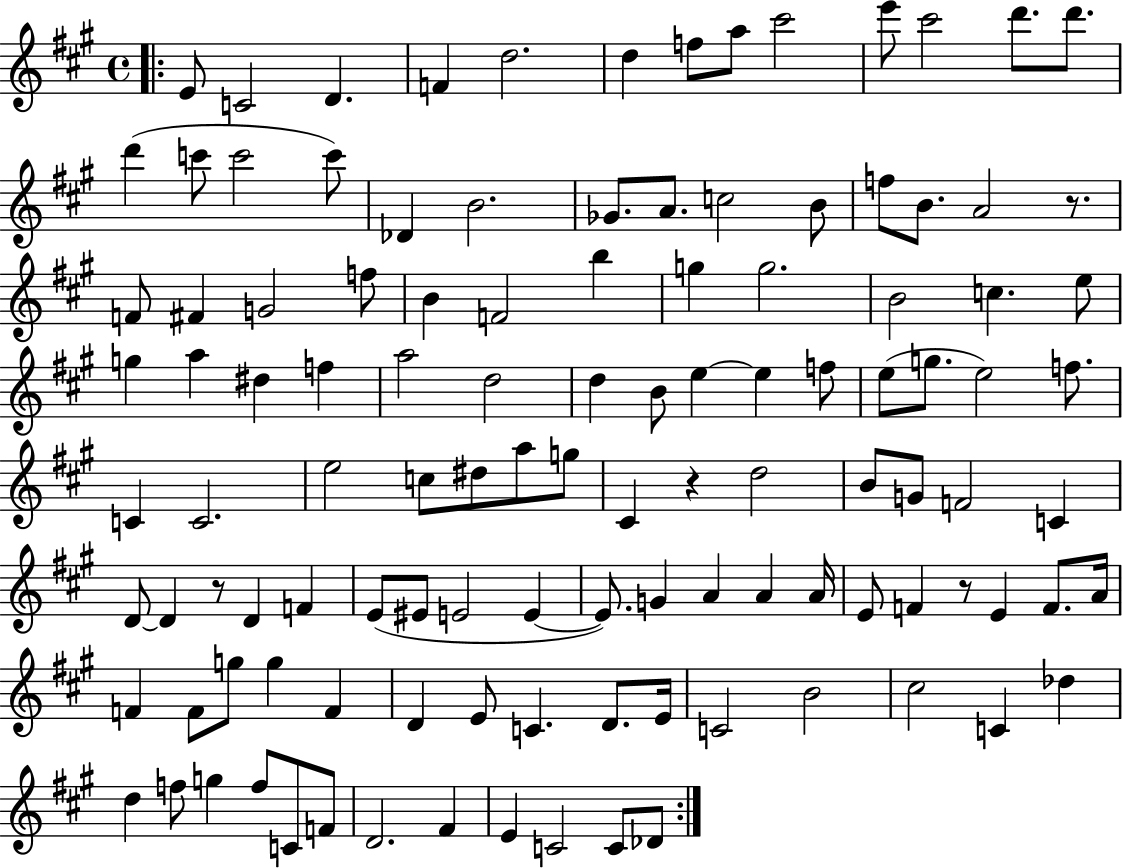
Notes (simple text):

E4/e C4/h D4/q. F4/q D5/h. D5/q F5/e A5/e C#6/h E6/e C#6/h D6/e. D6/e. D6/q C6/e C6/h C6/e Db4/q B4/h. Gb4/e. A4/e. C5/h B4/e F5/e B4/e. A4/h R/e. F4/e F#4/q G4/h F5/e B4/q F4/h B5/q G5/q G5/h. B4/h C5/q. E5/e G5/q A5/q D#5/q F5/q A5/h D5/h D5/q B4/e E5/q E5/q F5/e E5/e G5/e. E5/h F5/e. C4/q C4/h. E5/h C5/e D#5/e A5/e G5/e C#4/q R/q D5/h B4/e G4/e F4/h C4/q D4/e D4/q R/e D4/q F4/q E4/e E#4/e E4/h E4/q E4/e. G4/q A4/q A4/q A4/s E4/e F4/q R/e E4/q F4/e. A4/s F4/q F4/e G5/e G5/q F4/q D4/q E4/e C4/q. D4/e. E4/s C4/h B4/h C#5/h C4/q Db5/q D5/q F5/e G5/q F5/e C4/e F4/e D4/h. F#4/q E4/q C4/h C4/e Db4/e